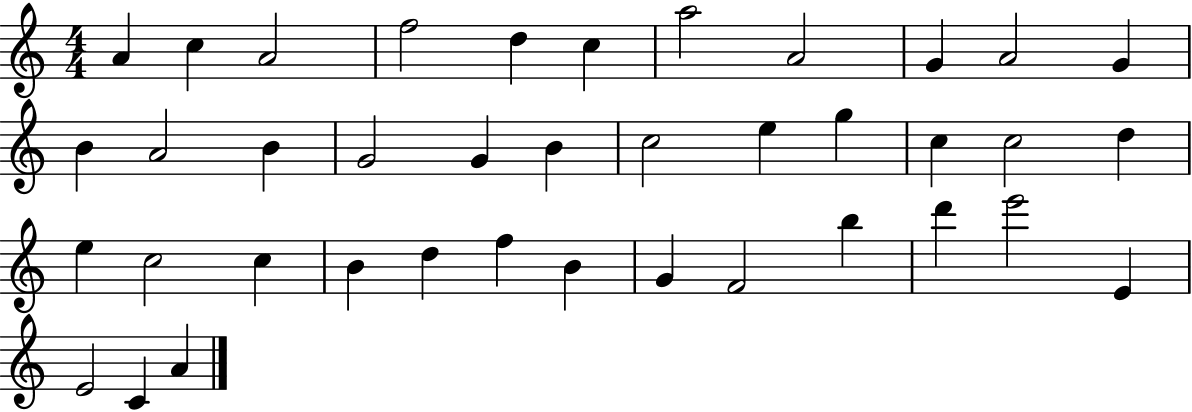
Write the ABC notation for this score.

X:1
T:
M:4/4
L:1/8
K:C
A2 c2 A4 | f4 d2 c2 | a4 A4 | G2 A4 G2 |
B2 A4 B2 | G4 G2 B2 | c4 e2 g2 | c2 c4 d2 |
e2 c4 c2 | B2 d2 f2 B2 | G2 F4 b2 | d'2 e'4 E2 |
E4 C2 A2 |]